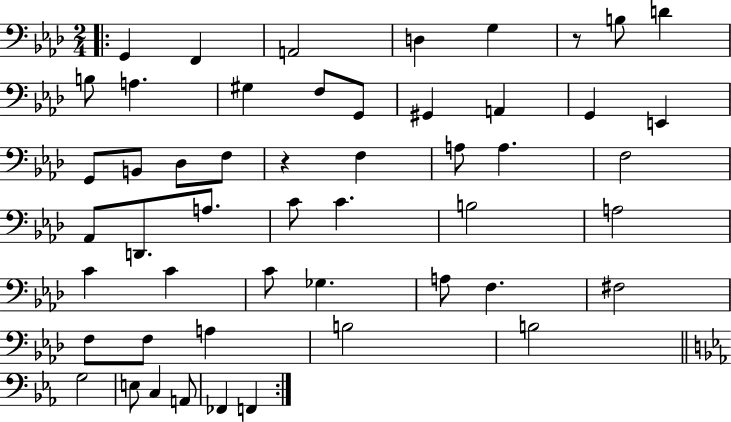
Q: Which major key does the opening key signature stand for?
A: Ab major